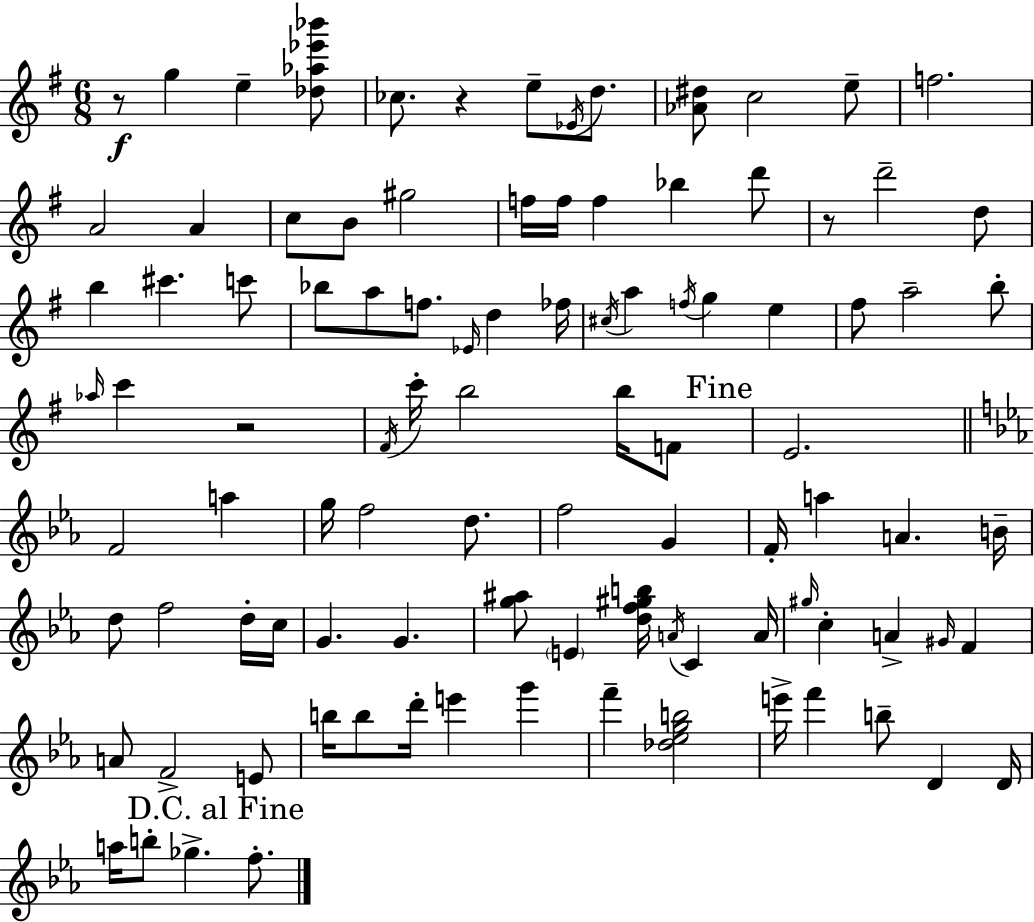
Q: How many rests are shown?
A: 4